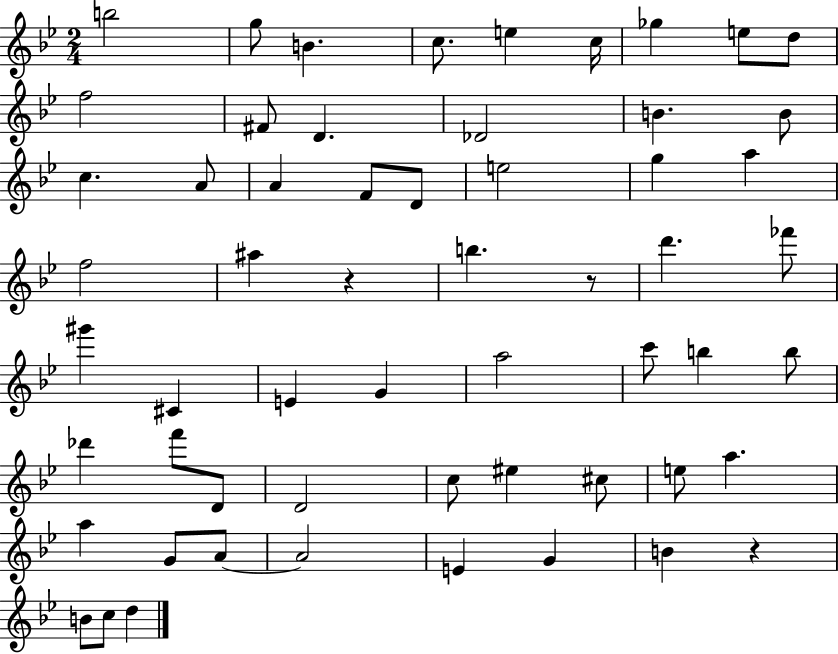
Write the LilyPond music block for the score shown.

{
  \clef treble
  \numericTimeSignature
  \time 2/4
  \key bes \major
  b''2 | g''8 b'4. | c''8. e''4 c''16 | ges''4 e''8 d''8 | \break f''2 | fis'8 d'4. | des'2 | b'4. b'8 | \break c''4. a'8 | a'4 f'8 d'8 | e''2 | g''4 a''4 | \break f''2 | ais''4 r4 | b''4. r8 | d'''4. fes'''8 | \break gis'''4 cis'4 | e'4 g'4 | a''2 | c'''8 b''4 b''8 | \break des'''4 f'''8 d'8 | d'2 | c''8 eis''4 cis''8 | e''8 a''4. | \break a''4 g'8 a'8~ | a'2 | e'4 g'4 | b'4 r4 | \break b'8 c''8 d''4 | \bar "|."
}